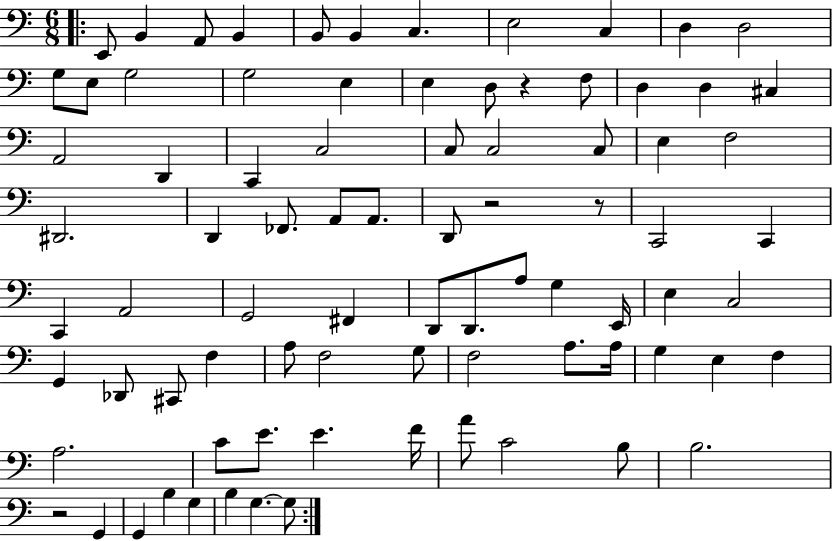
{
  \clef bass
  \numericTimeSignature
  \time 6/8
  \key c \major
  \repeat volta 2 { \bar ".|:" e,8 b,4 a,8 b,4 | b,8 b,4 c4. | e2 c4 | d4 d2 | \break g8 e8 g2 | g2 e4 | e4 d8 r4 f8 | d4 d4 cis4 | \break a,2 d,4 | c,4 c2 | c8 c2 c8 | e4 f2 | \break dis,2. | d,4 fes,8. a,8 a,8. | d,8 r2 r8 | c,2 c,4 | \break c,4 a,2 | g,2 fis,4 | d,8 d,8. a8 g4 e,16 | e4 c2 | \break g,4 des,8 cis,8 f4 | a8 f2 g8 | f2 a8. a16 | g4 e4 f4 | \break a2. | c'8 e'8. e'4. f'16 | a'8 c'2 b8 | b2. | \break r2 g,4 | g,4 b4 g4 | b4 g4.~ g8 | }
}